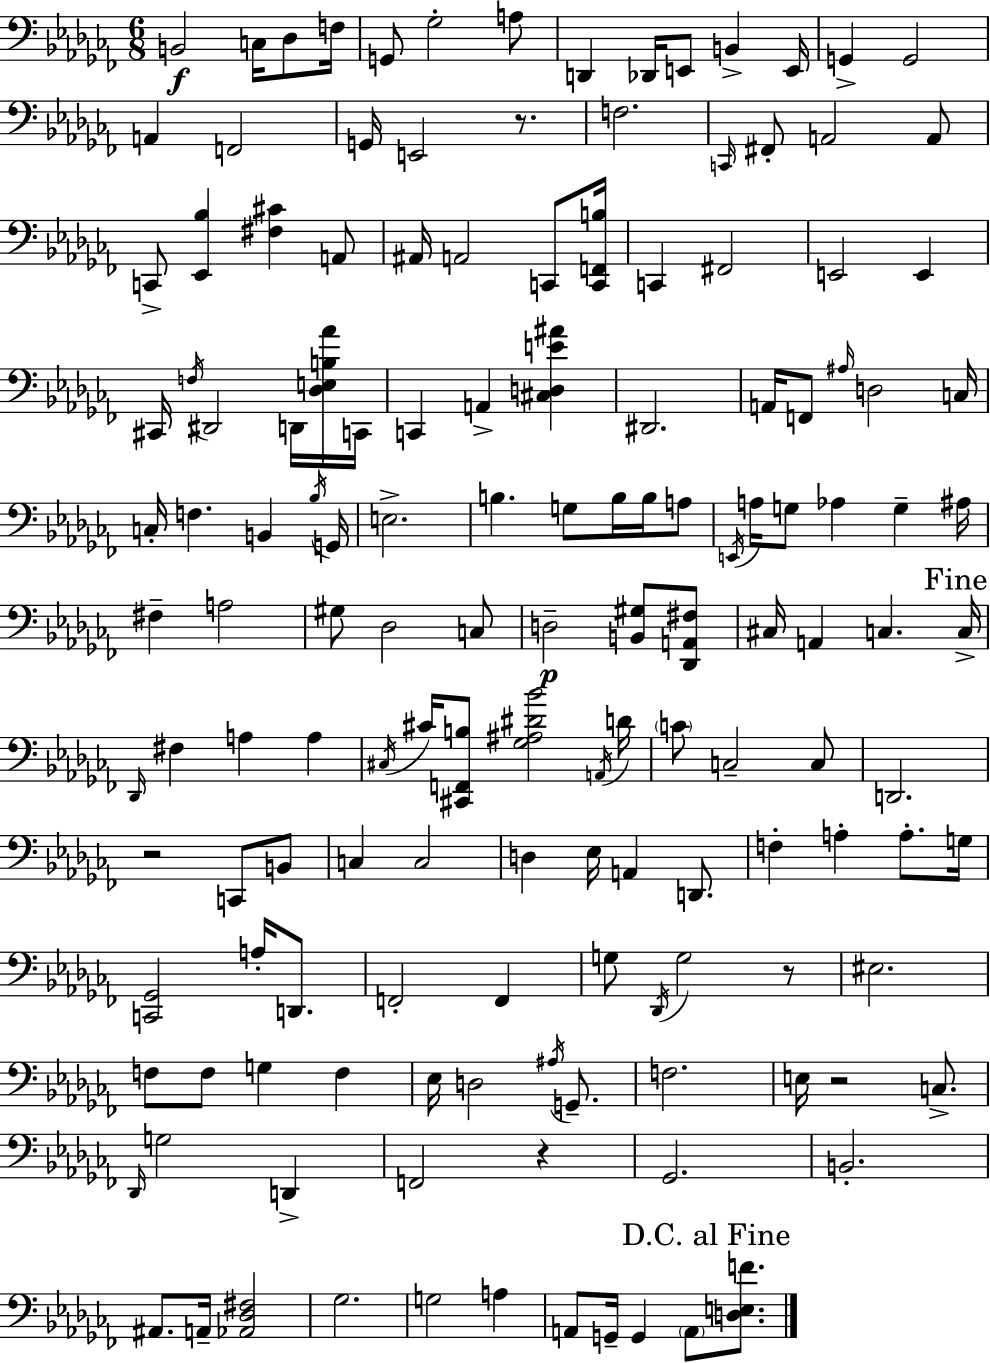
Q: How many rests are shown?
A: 5